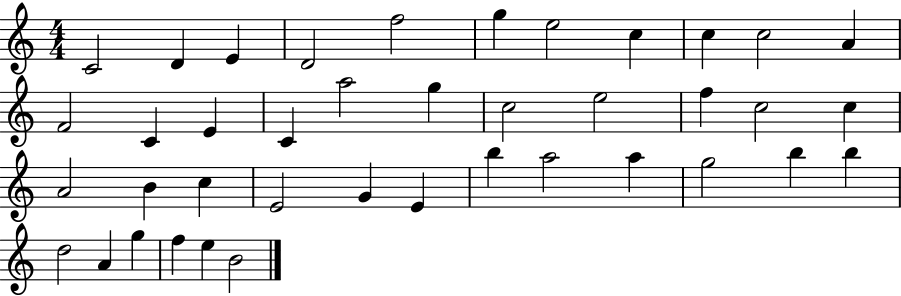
{
  \clef treble
  \numericTimeSignature
  \time 4/4
  \key c \major
  c'2 d'4 e'4 | d'2 f''2 | g''4 e''2 c''4 | c''4 c''2 a'4 | \break f'2 c'4 e'4 | c'4 a''2 g''4 | c''2 e''2 | f''4 c''2 c''4 | \break a'2 b'4 c''4 | e'2 g'4 e'4 | b''4 a''2 a''4 | g''2 b''4 b''4 | \break d''2 a'4 g''4 | f''4 e''4 b'2 | \bar "|."
}